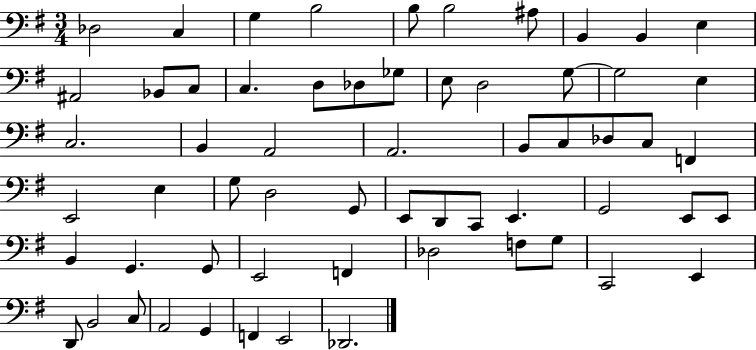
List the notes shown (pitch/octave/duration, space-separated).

Db3/h C3/q G3/q B3/h B3/e B3/h A#3/e B2/q B2/q E3/q A#2/h Bb2/e C3/e C3/q. D3/e Db3/e Gb3/e E3/e D3/h G3/e G3/h E3/q C3/h. B2/q A2/h A2/h. B2/e C3/e Db3/e C3/e F2/q E2/h E3/q G3/e D3/h G2/e E2/e D2/e C2/e E2/q. G2/h E2/e E2/e B2/q G2/q. G2/e E2/h F2/q Db3/h F3/e G3/e C2/h E2/q D2/e B2/h C3/e A2/h G2/q F2/q E2/h Db2/h.